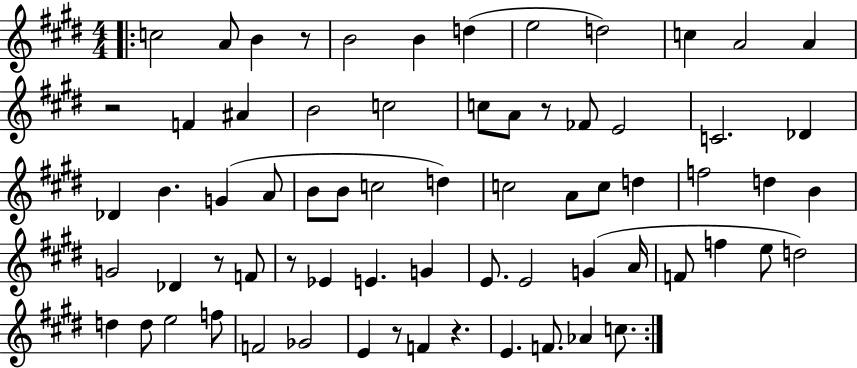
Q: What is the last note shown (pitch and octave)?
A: C5